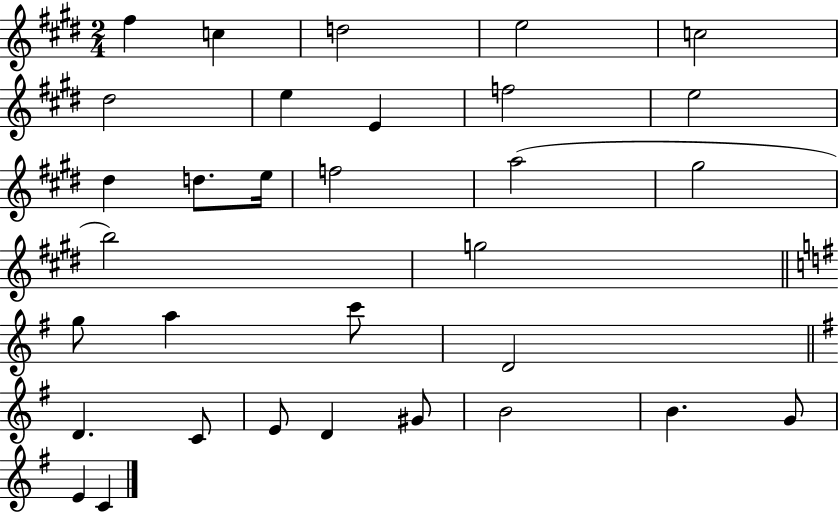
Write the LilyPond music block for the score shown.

{
  \clef treble
  \numericTimeSignature
  \time 2/4
  \key e \major
  fis''4 c''4 | d''2 | e''2 | c''2 | \break dis''2 | e''4 e'4 | f''2 | e''2 | \break dis''4 d''8. e''16 | f''2 | a''2( | gis''2 | \break b''2) | g''2 | \bar "||" \break \key g \major g''8 a''4 c'''8 | d'2 | \bar "||" \break \key e \minor d'4. c'8 | e'8 d'4 gis'8 | b'2 | b'4. g'8 | \break e'4 c'4 | \bar "|."
}